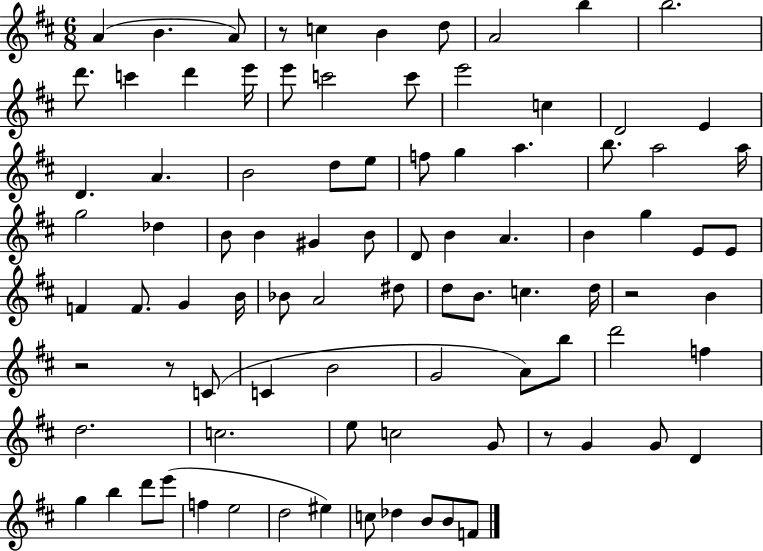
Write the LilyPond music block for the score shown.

{
  \clef treble
  \numericTimeSignature
  \time 6/8
  \key d \major
  a'4( b'4. a'8) | r8 c''4 b'4 d''8 | a'2 b''4 | b''2. | \break d'''8. c'''4 d'''4 e'''16 | e'''8 c'''2 c'''8 | e'''2 c''4 | d'2 e'4 | \break d'4. a'4. | b'2 d''8 e''8 | f''8 g''4 a''4. | b''8. a''2 a''16 | \break g''2 des''4 | b'8 b'4 gis'4 b'8 | d'8 b'4 a'4. | b'4 g''4 e'8 e'8 | \break f'4 f'8. g'4 b'16 | bes'8 a'2 dis''8 | d''8 b'8. c''4. d''16 | r2 b'4 | \break r2 r8 c'8( | c'4 b'2 | g'2 a'8) b''8 | d'''2 f''4 | \break d''2. | c''2. | e''8 c''2 g'8 | r8 g'4 g'8 d'4 | \break g''4 b''4 d'''8 e'''8( | f''4 e''2 | d''2 eis''4) | c''8 des''4 b'8 b'8 f'8 | \break \bar "|."
}